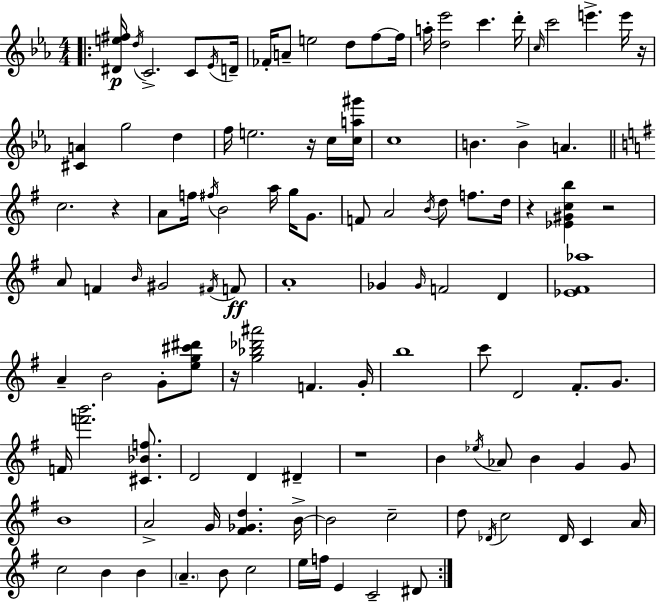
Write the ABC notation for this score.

X:1
T:
M:4/4
L:1/8
K:Cm
|: !p![^D=e^f]/2 {/=d/2} !accent!C6 C {/_E/2} !tenuto!=D/2 | ._F/2 !tenuto!=A =e4 d =f- =f/2 | .=a/2 [de']4 c'3 .d'/2 | {c/2} c'4 !accent!=e'3 =e'/2 z/2 |
[^C=A]2 g4 d2 | f/2 =e6 z/2 c/2 [c=a^g']/2 | c8 | =B3 !accent!=B2 =A3 ||
K:Em
c6 z2 | A =f/2 {/^f/2} B4 a/2 g/2 G3/2 | =F A4 {/B/2} d =f3/2 d/2 | z2 [_E^Gcb]2 z4 |
A =F2 {B/2} ^G4 {/^F/2} !ff!=F | .A8 | _G2 {_G/2} =F4 D2 | [_EF_a]8 |
!tenuto!A2 B4 .G [eg^c'^d'] | z/2 [g_b_d'^a']4 =F3 .G/2 | b8 | c' D4 .F3/2 G3/2 |
=F/2 [=f'b']6 [^C_B=f]3/2 | D4 D2 !tenuto!^D2 | z8 | B2 {/_e/2} _A B2 G2 G |
B8 | !accent!A4 G/2 [F_Gd]3 !accent!B/2- | B4 !tenuto!c4 | d {/_D/2} c4 _D/2 C2 A/2 |
c4 B2 B2 | !tenuto!A3 B c4 | e/2 =f/2 E2 !tenuto!C4 ^D :|